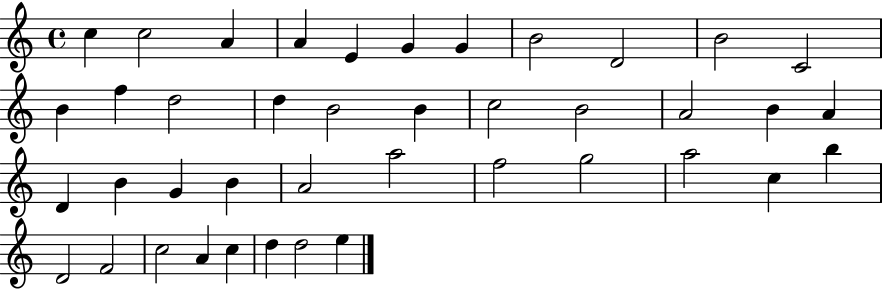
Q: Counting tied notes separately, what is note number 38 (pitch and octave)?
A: C5